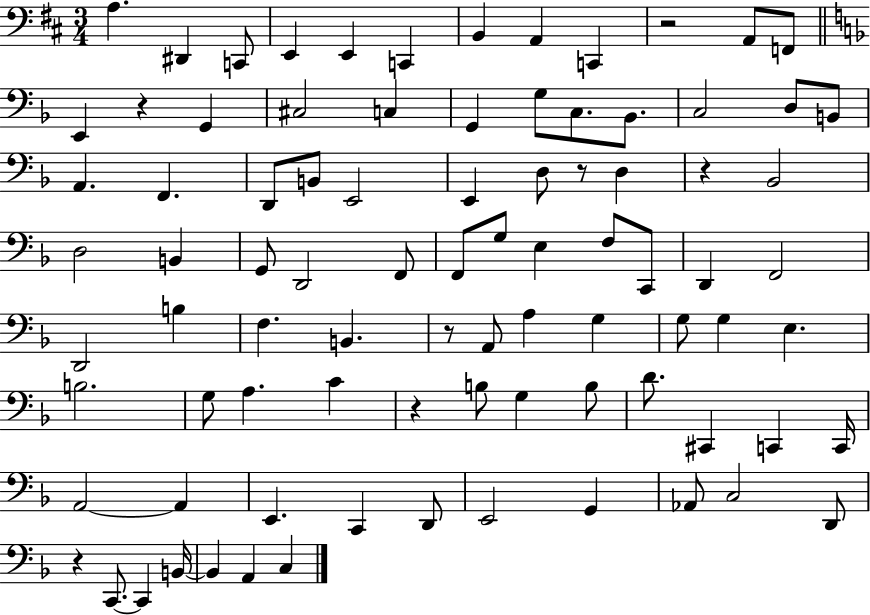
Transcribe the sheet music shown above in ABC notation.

X:1
T:
M:3/4
L:1/8
K:D clef=bass
A,3 ^D,,2 =C,, | E,,2 E,,2 =C,,2 | B,,2 A,,2 =C,,2 | z4 A,, =F,, ||
K:Dm clef=bass
E,,2 z2 G,,2 | ^C,4 =C,2 | G,,2 G, C,3/2 B,,3/2 | C,4 D, =B,, |
A,,3 F,,3 | D,, =B,, E,,4 | E,,2 D, z D,2 | z2 B,,4 |
D,4 =B,,2 | G,, D,,4 F,, | F,, G, E,2 F, C,, | D,,2 F,,4 |
D,,4 =B,2 | F,3 =B,,3 | z A,, A,2 G,2 | G, G,2 E,3 |
=B,6 | G, A,3 C2 | z2 =B, G,2 =B, | D3/2 ^C,,2 =C,,2 =C,,/2 |
A,,4- A,,2 | E,,3 C,,2 D,, | E,,4 G,,2 | _A,, C,4 D,, |
z2 C,,3/2- C,,2 =B,,/2- | =B,,2 A,,2 C,2 |]